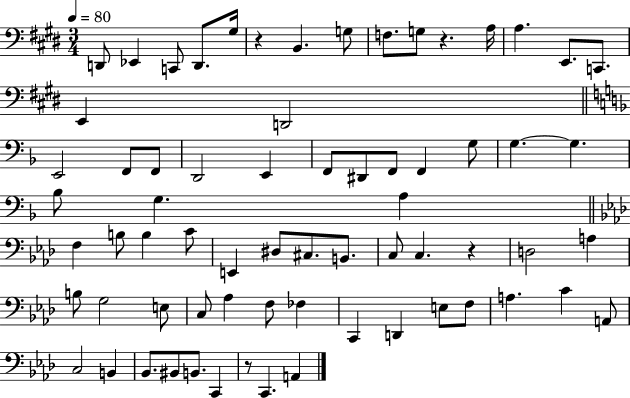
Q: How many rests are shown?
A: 4